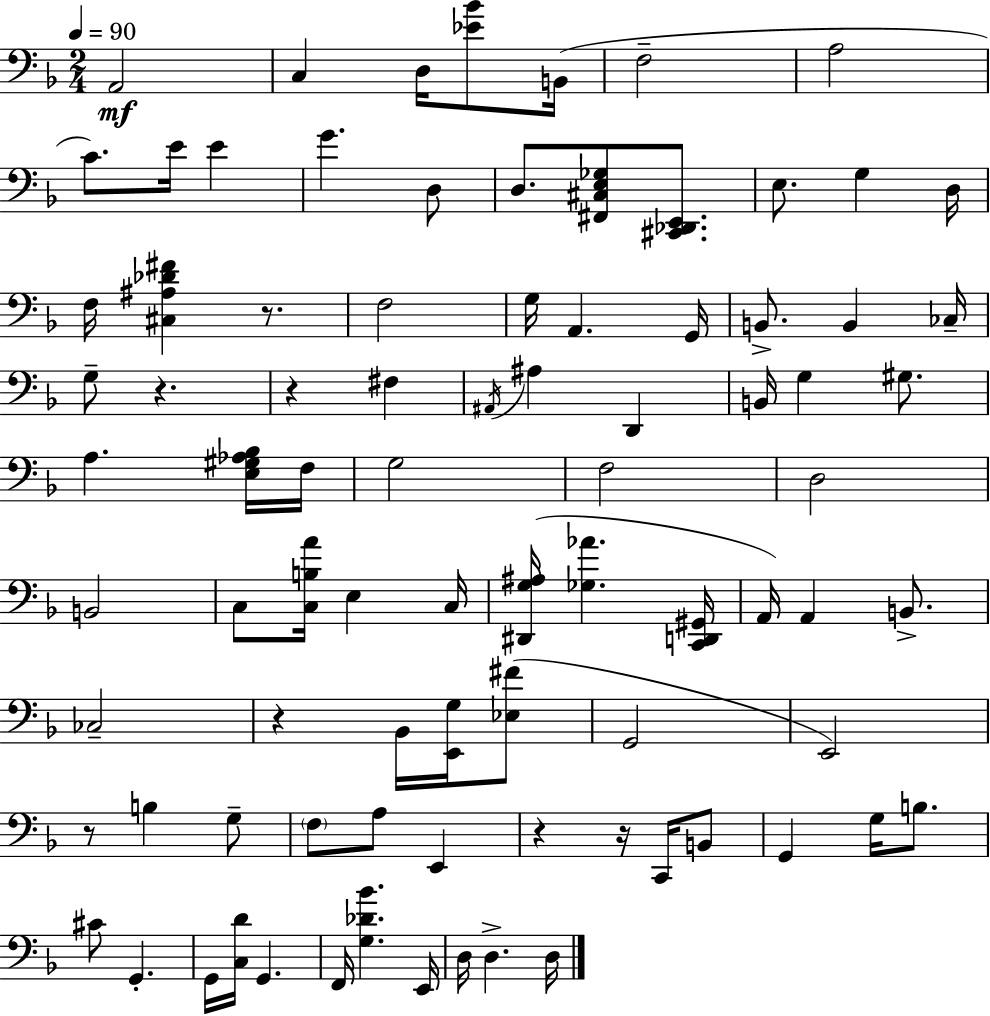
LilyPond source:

{
  \clef bass
  \numericTimeSignature
  \time 2/4
  \key f \major
  \tempo 4 = 90
  a,2\mf | c4 d16 <ees' bes'>8 b,16( | f2-- | a2 | \break c'8.) e'16 e'4 | g'4. d8 | d8. <fis, cis e ges>8 <cis, des, e,>8. | e8. g4 d16 | \break f16 <cis ais des' fis'>4 r8. | f2 | g16 a,4. g,16 | b,8.-> b,4 ces16-- | \break g8-- r4. | r4 fis4 | \acciaccatura { ais,16 } ais4 d,4 | b,16 g4 gis8. | \break a4. <e gis aes bes>16 f16 | g2 | f2 | d2 | \break b,2 | c8 <c b a'>16 e4 c16 | <dis, g ais>16( <ges aes'>4. <c, d, gis,>16 | a,16) a,4 b,8.-> | \break ces2-- | r4 bes,16 <e, g>16 <ees fis'>8( | g,2 | e,2) | \break r8 b4 g8-- | \parenthesize f8 a8 e,4 | r4 r16 c,16 b,8 | g,4 g16 b8. | \break cis'8 g,4.-. | g,16 <c d'>16 g,4. | f,16 <g des' bes'>4. e,16 | d16 d4.-> d16 | \break \bar "|."
}